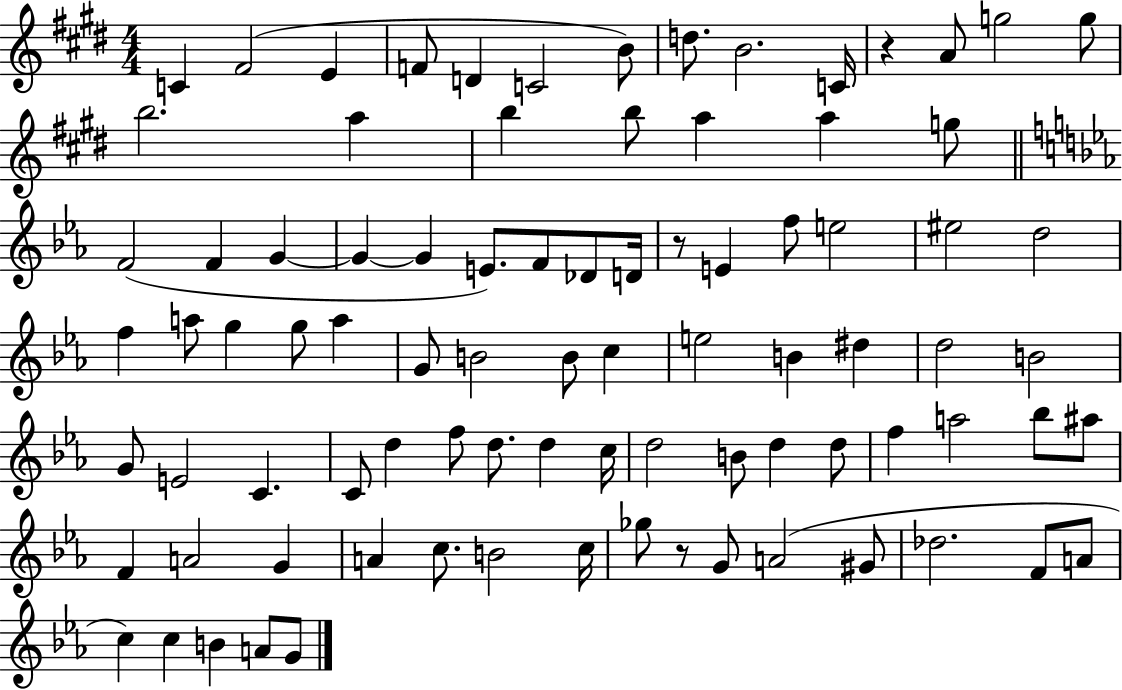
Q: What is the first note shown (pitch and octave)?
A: C4